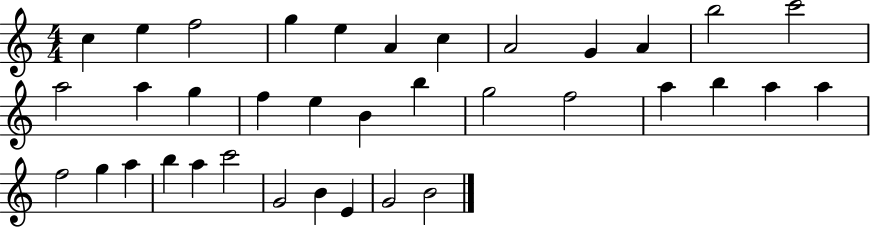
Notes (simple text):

C5/q E5/q F5/h G5/q E5/q A4/q C5/q A4/h G4/q A4/q B5/h C6/h A5/h A5/q G5/q F5/q E5/q B4/q B5/q G5/h F5/h A5/q B5/q A5/q A5/q F5/h G5/q A5/q B5/q A5/q C6/h G4/h B4/q E4/q G4/h B4/h